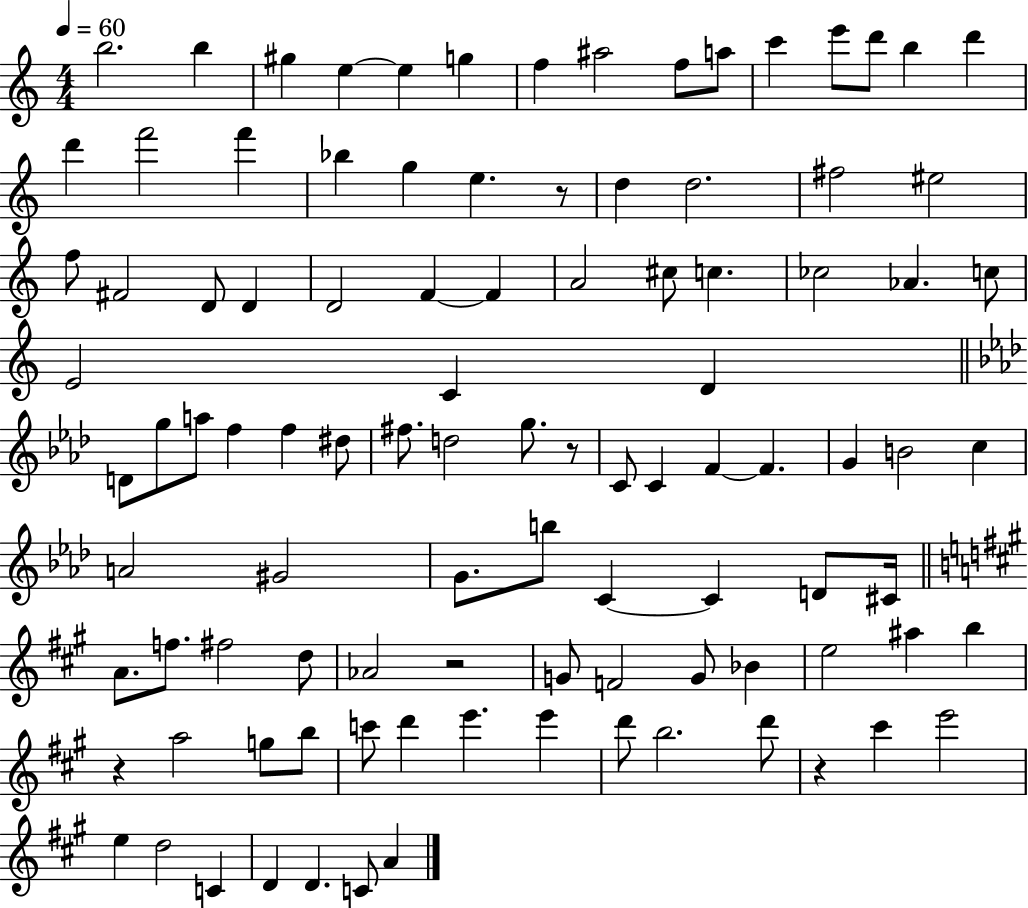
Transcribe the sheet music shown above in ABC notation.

X:1
T:
M:4/4
L:1/8
Q:1/4=60
K:C
b6 b2 | ^g2 e2- e2 =g2 | f2 ^a4 f =a | c'2 e' d' b2 d'2 |
d'2 f'4 f'2 | _b2 g2 e3 z | d2 d6 | ^f4 ^e4 |
f ^F4 D D2 | D4 F2- F2 | A4 ^c =c3 | _c4 _A3 =c |
E4 C2 D2 ||
K:Ab
=D g =a f2 f2 ^d | ^f3/2 =d4 g3/2 z | C C2 F2- F3 | G2 =B4 c2 |
=A4 ^G4 | G3/2 =b C2- C2 =D ^C/2 ||
K:A
A3/2 =f3/2 ^f4 d | _A4 z4 | =G =F4 =G _B2 | e4 ^a2 b2 |
z2 a4 =g b | =c' d'2 e'3 e'2 | d' b6 d' | z2 c'2 e'4 |
e2 d4 =C2 | D2 D3 =C A2 |]